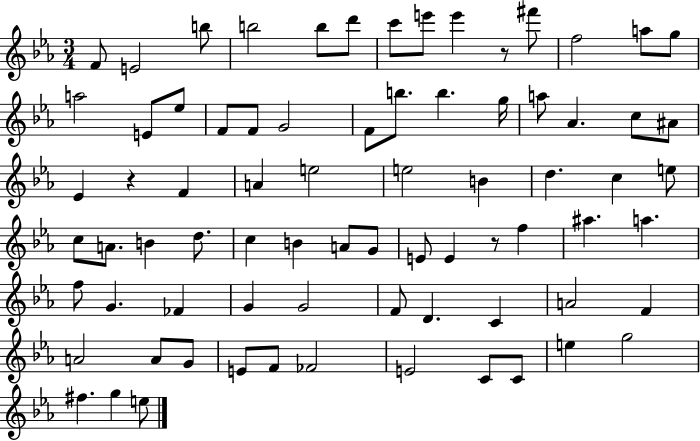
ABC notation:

X:1
T:
M:3/4
L:1/8
K:Eb
F =E4 =b | =b4 =b d' | c' =e' =e'2 z ^f' | f4 =a g |
=a4 =E _e | F F G4 | F =b3/2 =b3 g/2 | =a _A3 c ^A |
E2 z2 F2 | =A2 =e4 | =e4 =B2 | d3 c2 =e |
c =A3/2 =B2 d3/2 | c2 =B2 =A G | =E =E2 z f2 | ^a3 =a3 |
f G3 _F2 | G2 G4 | F D3 C2 | =A4 F2 |
=A4 =A G | =E F _F4 | =E4 C C | =e2 g4 |
^f3 g2 =e |]